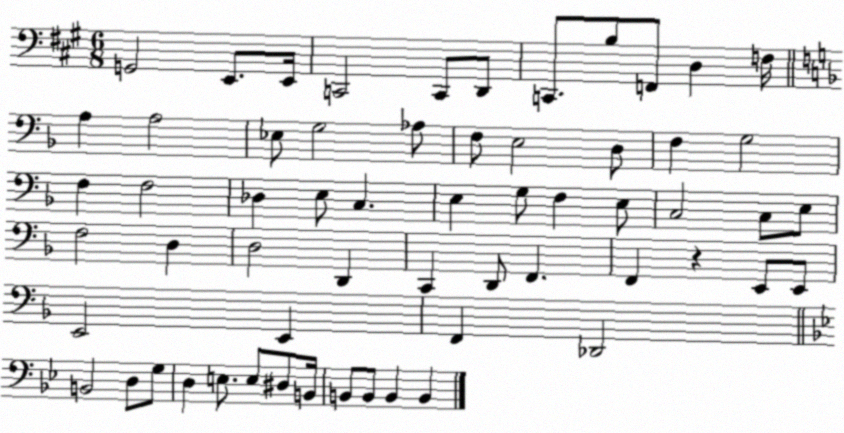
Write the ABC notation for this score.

X:1
T:
M:6/8
L:1/8
K:A clef=bass
=G,,4 E,,3/2 E,,/2 | =C,,4 =C,, D,, | =C,,3/2 B, =F,, D,2 =F,/2 ||
K:F clef=bass
A,2 A,4 | _E, G,4 _A, | F, E,4 D, | F,2 G,4 |
F,2 F,4 | _D,2 E, C,3 | E,2 G, F,2 E, | C,4 C, E, |
F,4 D,2 | D,4 D,,2 | C,,2 D,, F,,3 | F,,2 z2 E,, E,, |
E,,4 E,,2 | F,,2 _D,,4 ||
K:Bb clef=bass
=B,,4 D, G, | D,2 =E,3/2 =E, ^D, =B,,/2 | =B,, =B,, =B,,2 =B,,2 |]